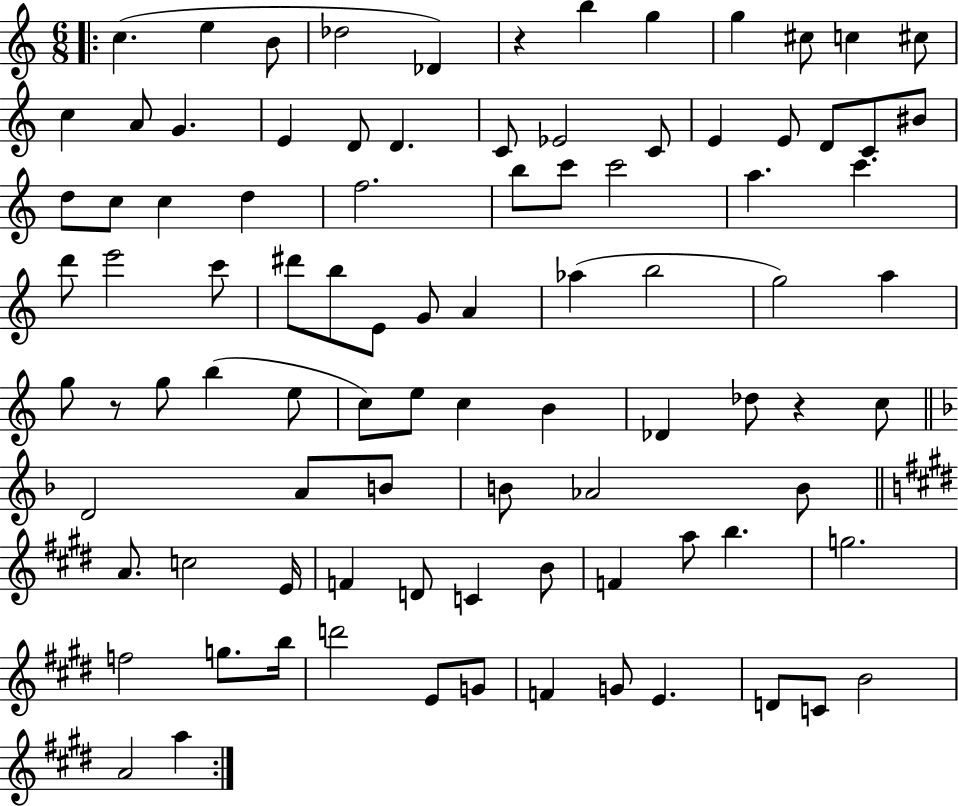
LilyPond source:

{
  \clef treble
  \numericTimeSignature
  \time 6/8
  \key c \major
  \repeat volta 2 { \bar ".|:" c''4.( e''4 b'8 | des''2 des'4) | r4 b''4 g''4 | g''4 cis''8 c''4 cis''8 | \break c''4 a'8 g'4. | e'4 d'8 d'4. | c'8 ees'2 c'8 | e'4 e'8 d'8 c'8 bis'8 | \break d''8 c''8 c''4 d''4 | f''2. | b''8 c'''8 c'''2 | a''4. c'''4. | \break d'''8 e'''2 c'''8 | dis'''8 b''8 e'8 g'8 a'4 | aes''4( b''2 | g''2) a''4 | \break g''8 r8 g''8 b''4( e''8 | c''8) e''8 c''4 b'4 | des'4 des''8 r4 c''8 | \bar "||" \break \key d \minor d'2 a'8 b'8 | b'8 aes'2 b'8 | \bar "||" \break \key e \major a'8. c''2 e'16 | f'4 d'8 c'4 b'8 | f'4 a''8 b''4. | g''2. | \break f''2 g''8. b''16 | d'''2 e'8 g'8 | f'4 g'8 e'4. | d'8 c'8 b'2 | \break a'2 a''4 | }
}